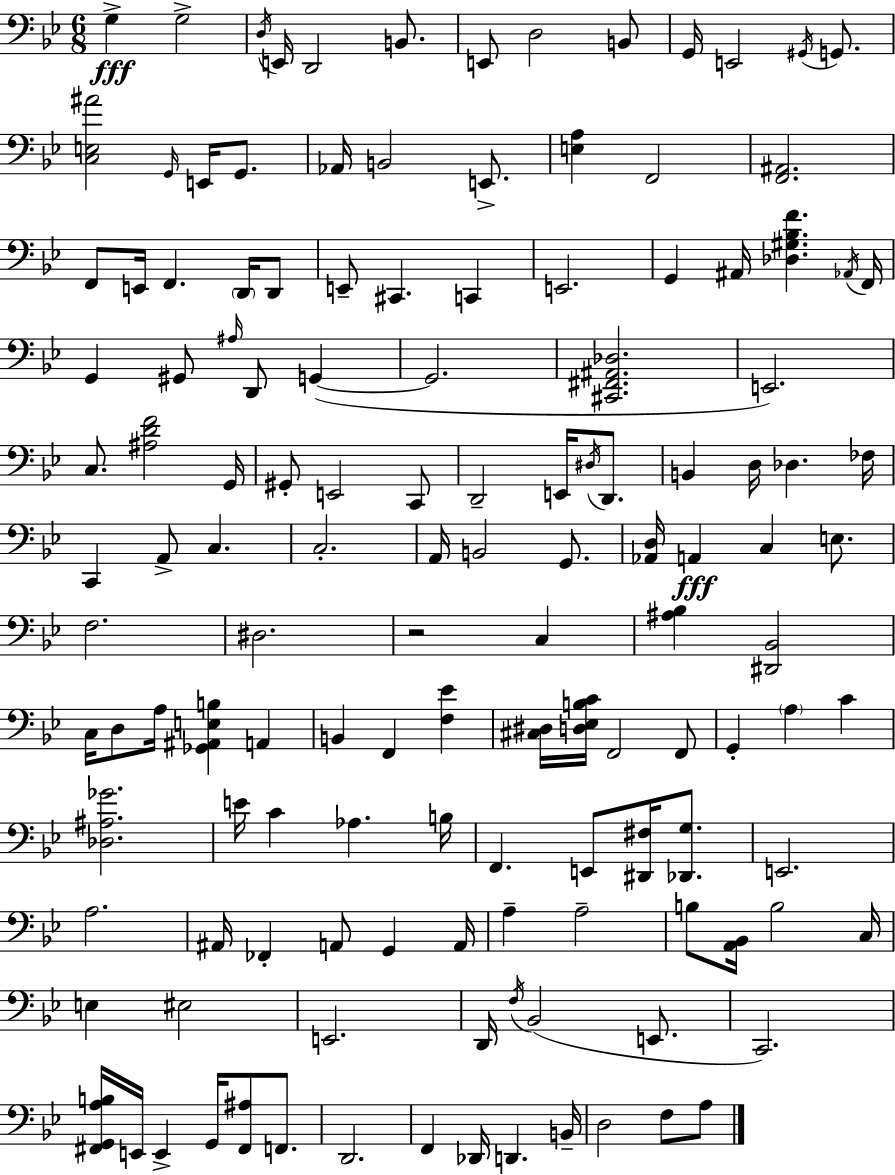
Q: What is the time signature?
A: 6/8